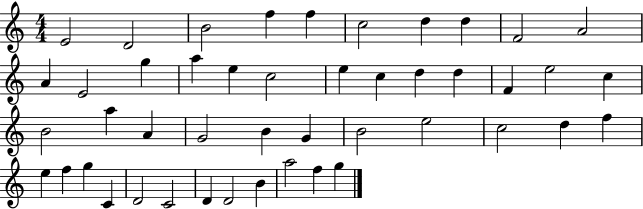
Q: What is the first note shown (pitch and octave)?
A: E4